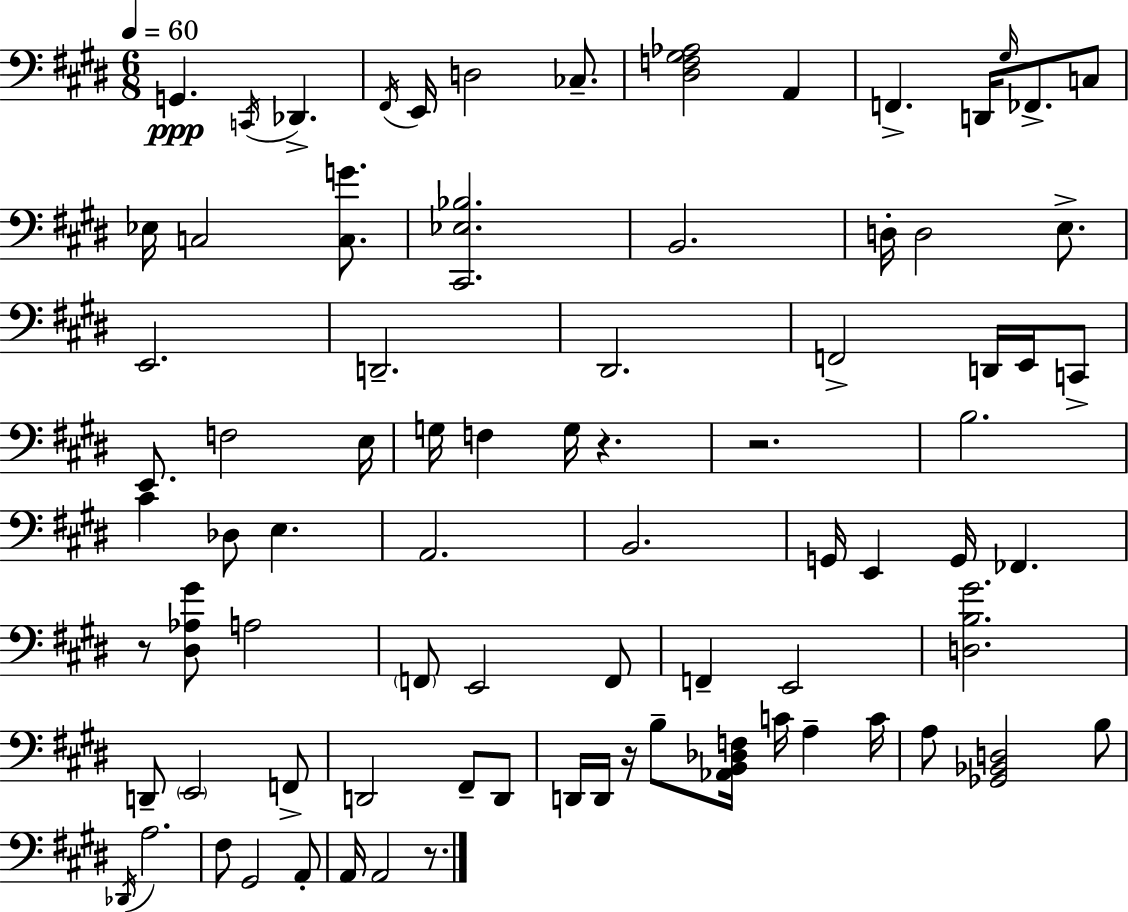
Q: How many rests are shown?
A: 5